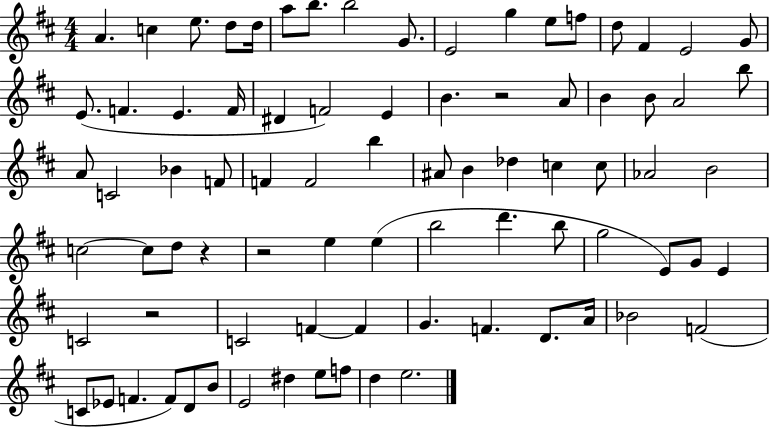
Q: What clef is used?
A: treble